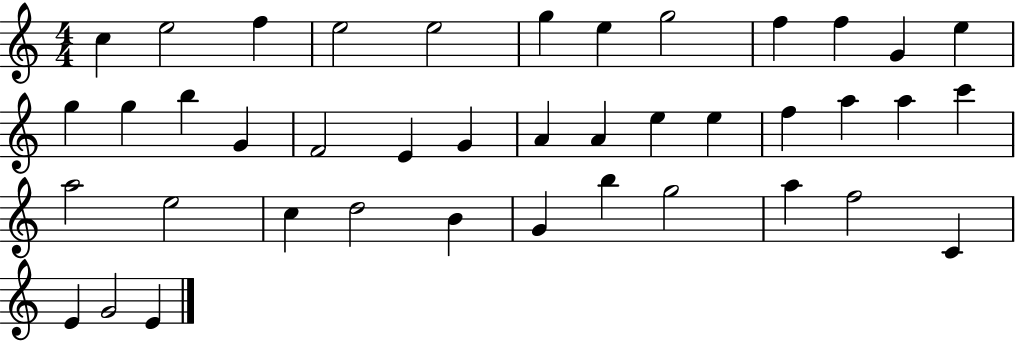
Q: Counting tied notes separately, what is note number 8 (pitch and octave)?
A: G5